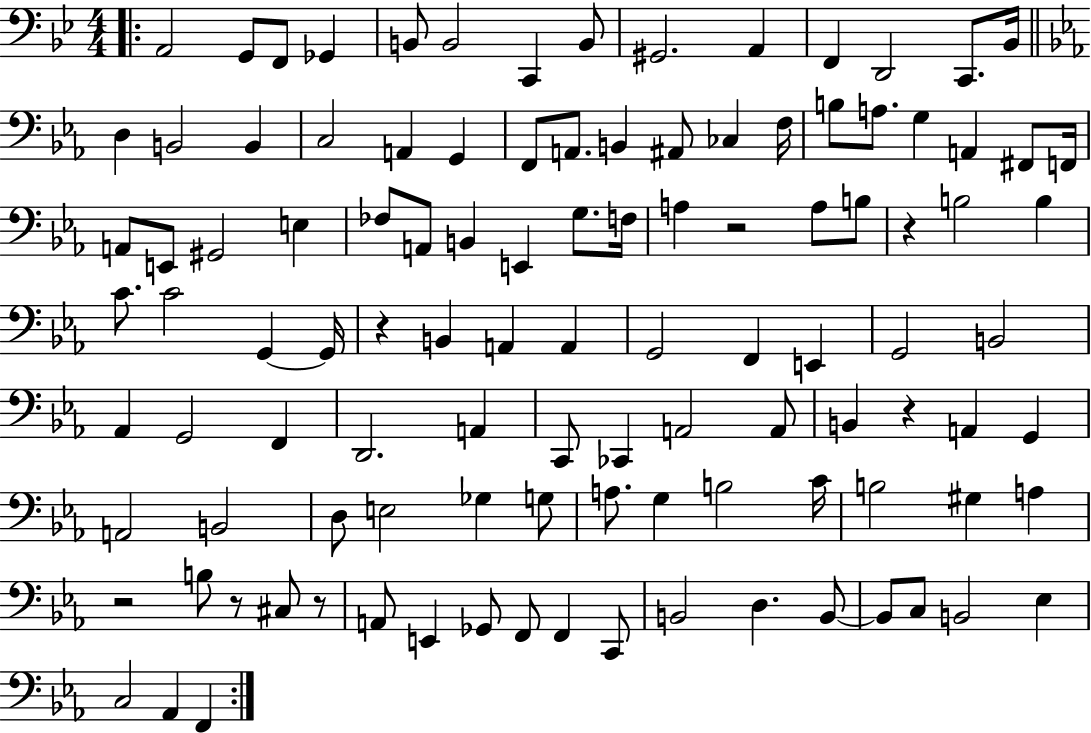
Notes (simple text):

A2/h G2/e F2/e Gb2/q B2/e B2/h C2/q B2/e G#2/h. A2/q F2/q D2/h C2/e. Bb2/s D3/q B2/h B2/q C3/h A2/q G2/q F2/e A2/e. B2/q A#2/e Cb3/q F3/s B3/e A3/e. G3/q A2/q F#2/e F2/s A2/e E2/e G#2/h E3/q Fb3/e A2/e B2/q E2/q G3/e. F3/s A3/q R/h A3/e B3/e R/q B3/h B3/q C4/e. C4/h G2/q G2/s R/q B2/q A2/q A2/q G2/h F2/q E2/q G2/h B2/h Ab2/q G2/h F2/q D2/h. A2/q C2/e Cb2/q A2/h A2/e B2/q R/q A2/q G2/q A2/h B2/h D3/e E3/h Gb3/q G3/e A3/e. G3/q B3/h C4/s B3/h G#3/q A3/q R/h B3/e R/e C#3/e R/e A2/e E2/q Gb2/e F2/e F2/q C2/e B2/h D3/q. B2/e B2/e C3/e B2/h Eb3/q C3/h Ab2/q F2/q